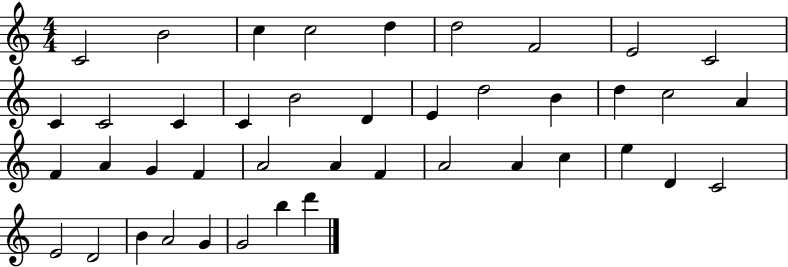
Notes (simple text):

C4/h B4/h C5/q C5/h D5/q D5/h F4/h E4/h C4/h C4/q C4/h C4/q C4/q B4/h D4/q E4/q D5/h B4/q D5/q C5/h A4/q F4/q A4/q G4/q F4/q A4/h A4/q F4/q A4/h A4/q C5/q E5/q D4/q C4/h E4/h D4/h B4/q A4/h G4/q G4/h B5/q D6/q